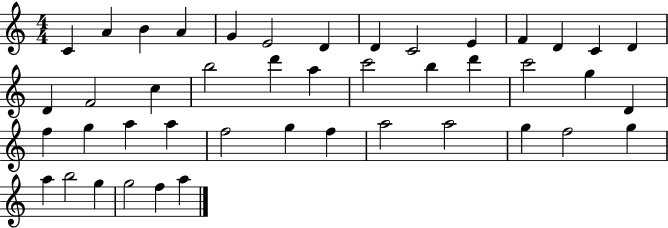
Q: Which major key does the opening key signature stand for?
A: C major